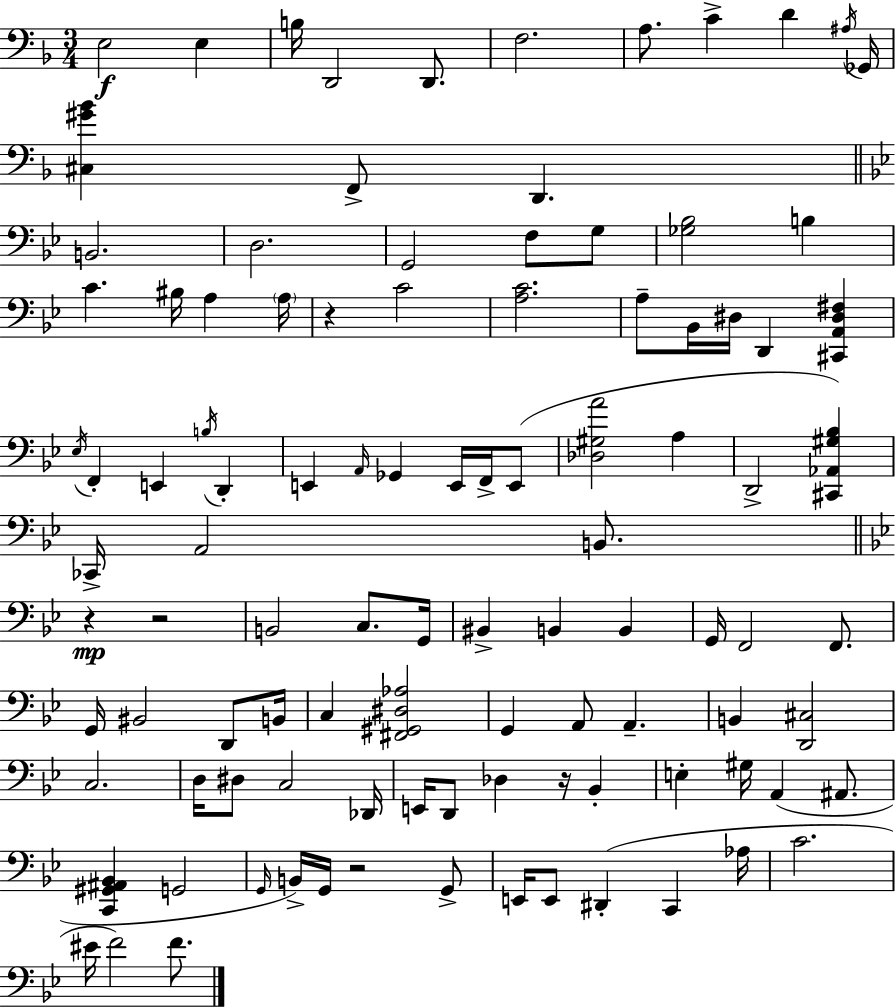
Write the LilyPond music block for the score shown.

{
  \clef bass
  \numericTimeSignature
  \time 3/4
  \key f \major
  e2\f e4 | b16 d,2 d,8. | f2. | a8. c'4-> d'4 \acciaccatura { ais16 } ges,16 | \break <cis gis' bes'>4 f,8-> d,4. | \bar "||" \break \key bes \major b,2. | d2. | g,2 f8 g8 | <ges bes>2 b4 | \break c'4. bis16 a4 \parenthesize a16 | r4 c'2 | <a c'>2. | a8-- bes,16 dis16 d,4 <cis, a, dis fis>4 | \break \acciaccatura { ees16 } f,4-. e,4 \acciaccatura { b16 } d,4-. | e,4 \grace { a,16 } ges,4 e,16 f,16-> e,8( | <des gis a'>2 a4 | d,2-> <cis, aes, gis bes>4) | \break ces,16-> a,2 b,8. | \bar "||" \break \key g \minor r4\mp r2 | b,2 c8. g,16 | bis,4-> b,4 b,4 | g,16 f,2 f,8. | \break g,16 bis,2 d,8 b,16 | c4 <fis, gis, dis aes>2 | g,4 a,8 a,4.-- | b,4 <d, cis>2 | \break c2. | d16 dis8 c2 des,16 | e,16 d,8 des4 r16 bes,4-. | e4-. gis16 a,4( ais,8. | \break <c, gis, ais, bes,>4 g,2 | \grace { g,16 } b,16->) g,16 r2 g,8-> | e,16 e,8 dis,4-.( c,4 aes16 | c'2. | \break eis'16 f'2) f'8. | \bar "|."
}